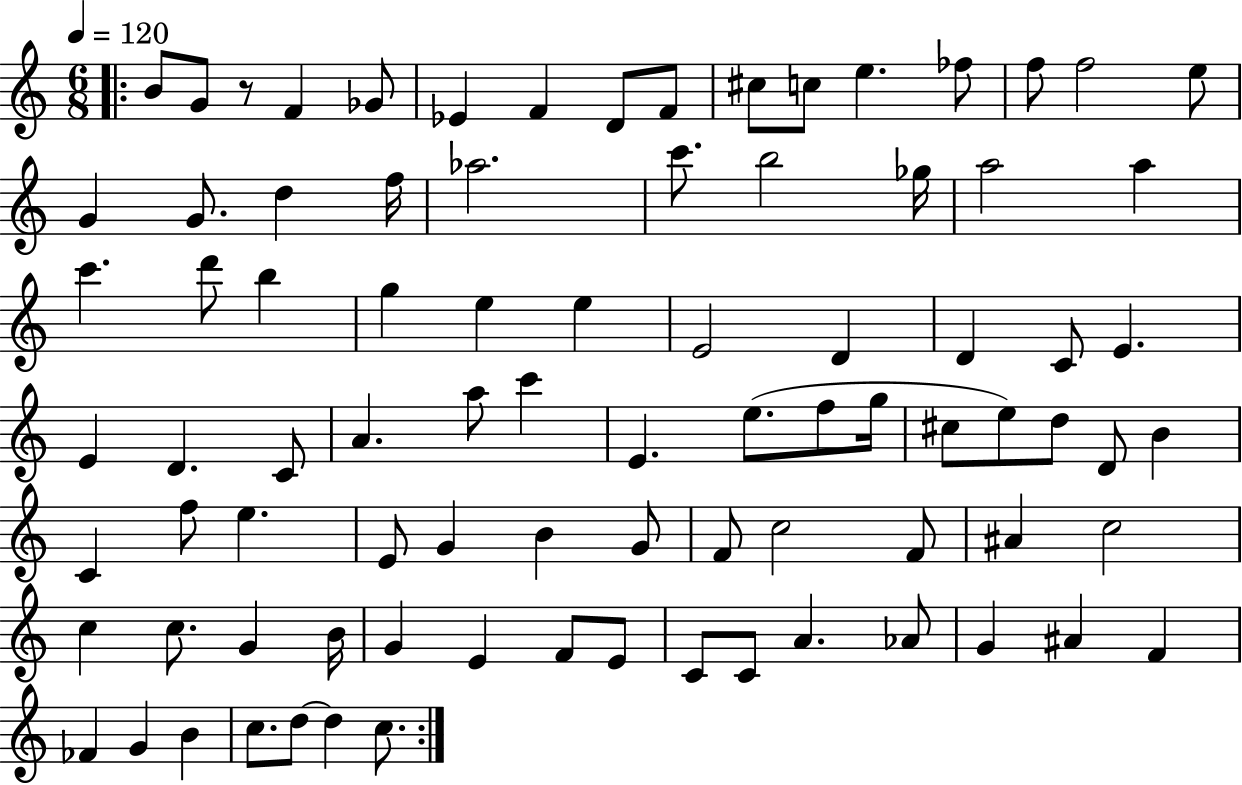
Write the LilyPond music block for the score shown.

{
  \clef treble
  \numericTimeSignature
  \time 6/8
  \key c \major
  \tempo 4 = 120
  \repeat volta 2 { \bar ".|:" b'8 g'8 r8 f'4 ges'8 | ees'4 f'4 d'8 f'8 | cis''8 c''8 e''4. fes''8 | f''8 f''2 e''8 | \break g'4 g'8. d''4 f''16 | aes''2. | c'''8. b''2 ges''16 | a''2 a''4 | \break c'''4. d'''8 b''4 | g''4 e''4 e''4 | e'2 d'4 | d'4 c'8 e'4. | \break e'4 d'4. c'8 | a'4. a''8 c'''4 | e'4. e''8.( f''8 g''16 | cis''8 e''8) d''8 d'8 b'4 | \break c'4 f''8 e''4. | e'8 g'4 b'4 g'8 | f'8 c''2 f'8 | ais'4 c''2 | \break c''4 c''8. g'4 b'16 | g'4 e'4 f'8 e'8 | c'8 c'8 a'4. aes'8 | g'4 ais'4 f'4 | \break fes'4 g'4 b'4 | c''8. d''8~ d''4 c''8. | }
}